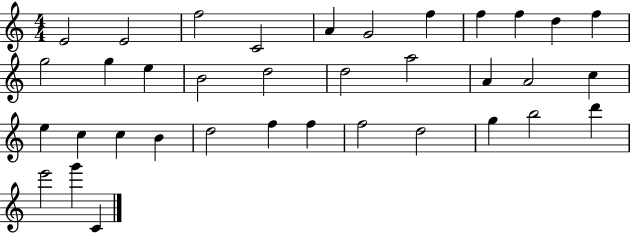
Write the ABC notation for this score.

X:1
T:
M:4/4
L:1/8
K:C
E4 E4 | f4 C4 | A2 G4 f2 | f2 f2 d2 f2 |
g4 g2 e2 | B4 d4 | d4 a4 | A2 A4 c2 |
e2 c2 c2 B2 | d4 f2 f2 | f4 d4 | g2 b4 d'2 |
e'4 g'2 C2 |]